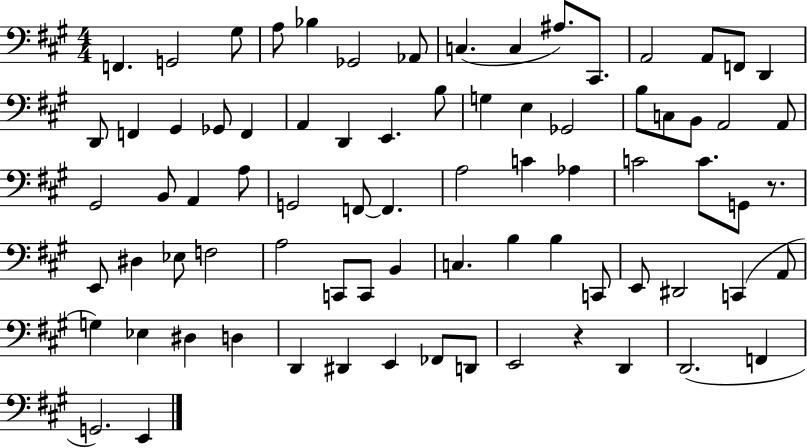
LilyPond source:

{
  \clef bass
  \numericTimeSignature
  \time 4/4
  \key a \major
  f,4. g,2 gis8 | a8 bes4 ges,2 aes,8 | c4.( c4 ais8.) cis,8. | a,2 a,8 f,8 d,4 | \break d,8 f,4 gis,4 ges,8 f,4 | a,4 d,4 e,4. b8 | g4 e4 ges,2 | b8 c8 b,8 a,2 a,8 | \break gis,2 b,8 a,4 a8 | g,2 f,8~ f,4. | a2 c'4 aes4 | c'2 c'8. g,8 r8. | \break e,8 dis4 ees8 f2 | a2 c,8 c,8 b,4 | c4. b4 b4 c,8 | e,8 dis,2 c,4( a,8 | \break g4) ees4 dis4 d4 | d,4 dis,4 e,4 fes,8 d,8 | e,2 r4 d,4 | d,2.( f,4 | \break g,2.) e,4 | \bar "|."
}